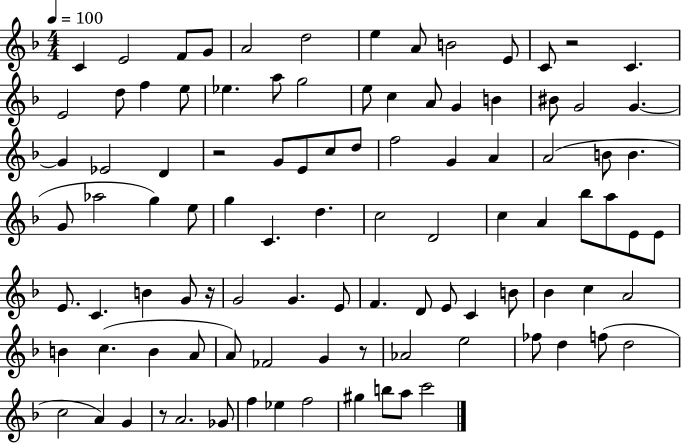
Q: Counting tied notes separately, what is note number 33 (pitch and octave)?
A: C5